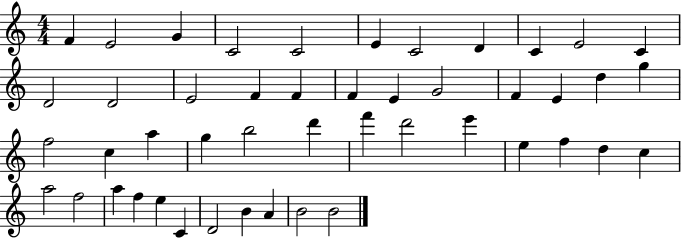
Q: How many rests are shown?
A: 0